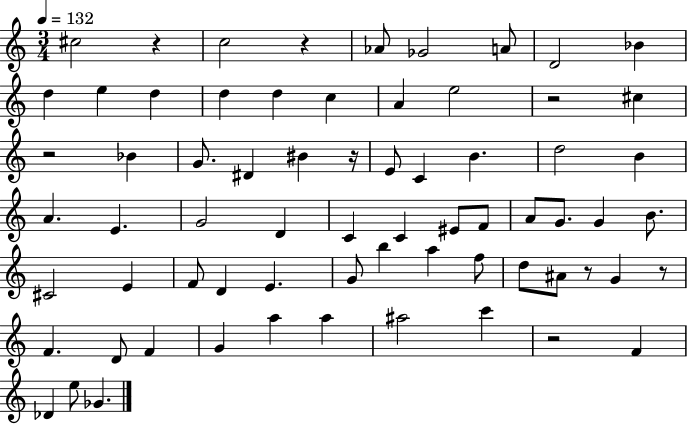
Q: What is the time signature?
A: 3/4